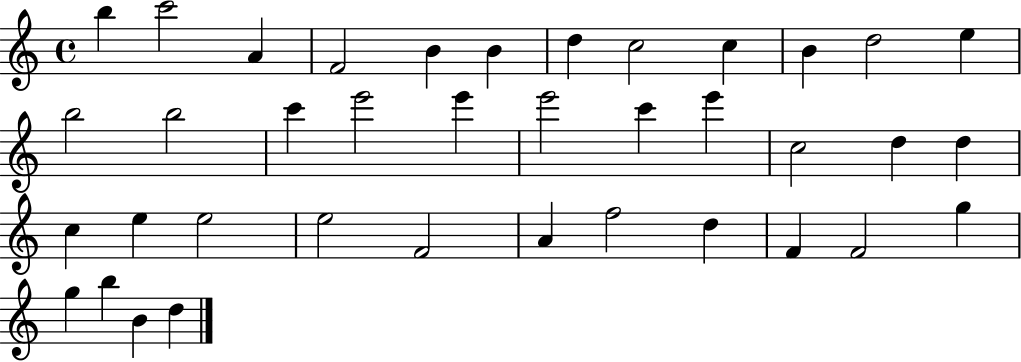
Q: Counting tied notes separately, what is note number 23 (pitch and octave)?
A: D5